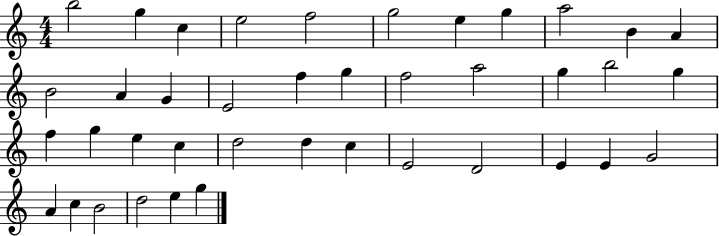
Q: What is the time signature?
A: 4/4